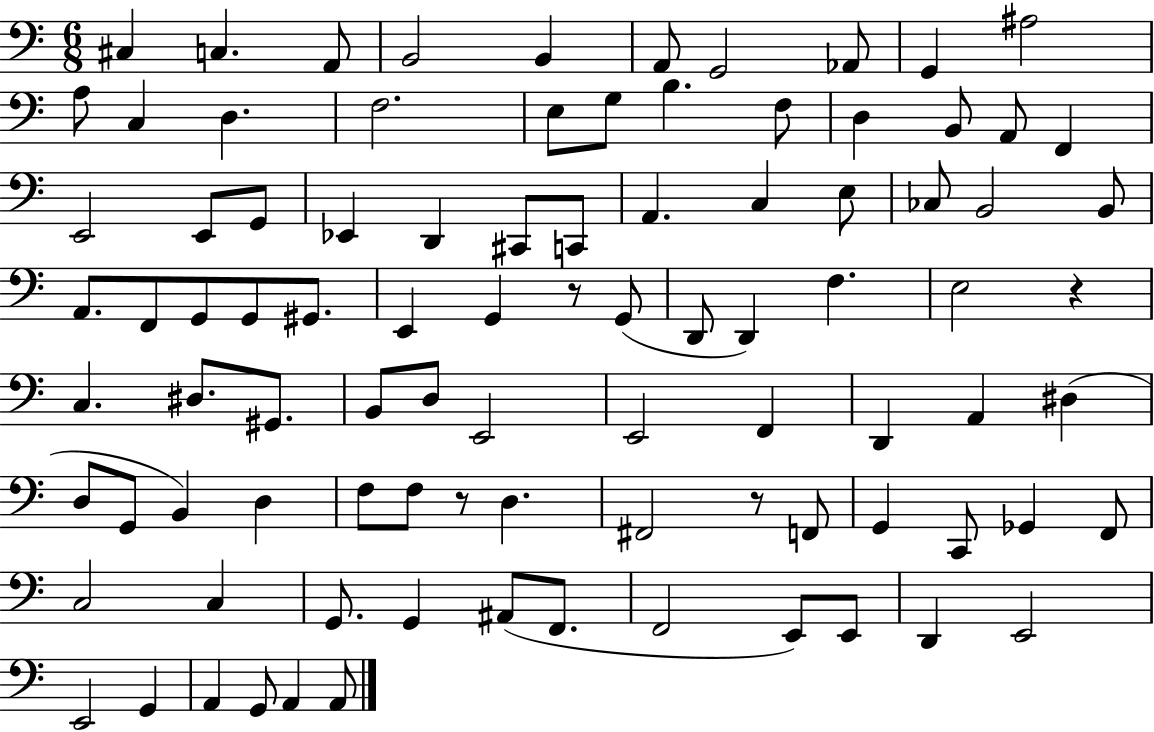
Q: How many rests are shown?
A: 4